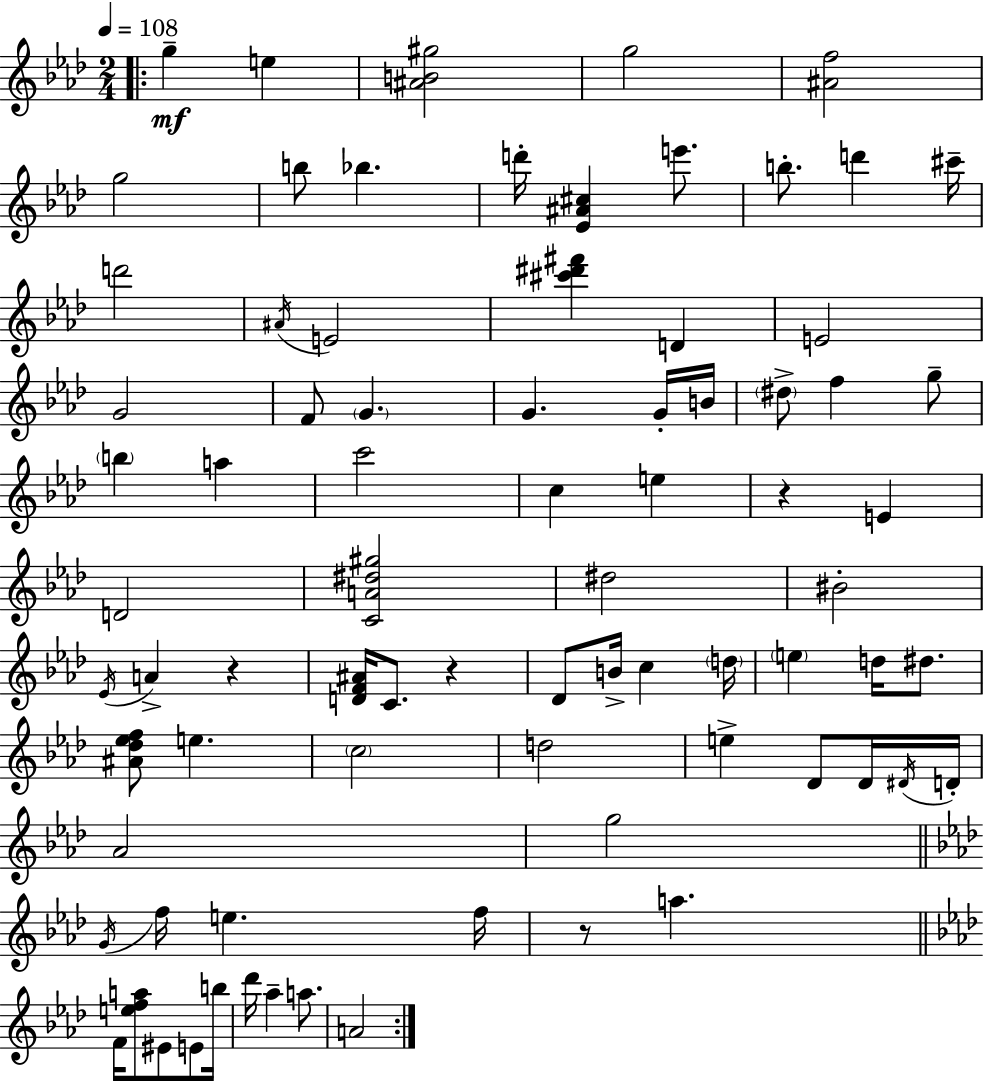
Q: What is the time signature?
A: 2/4